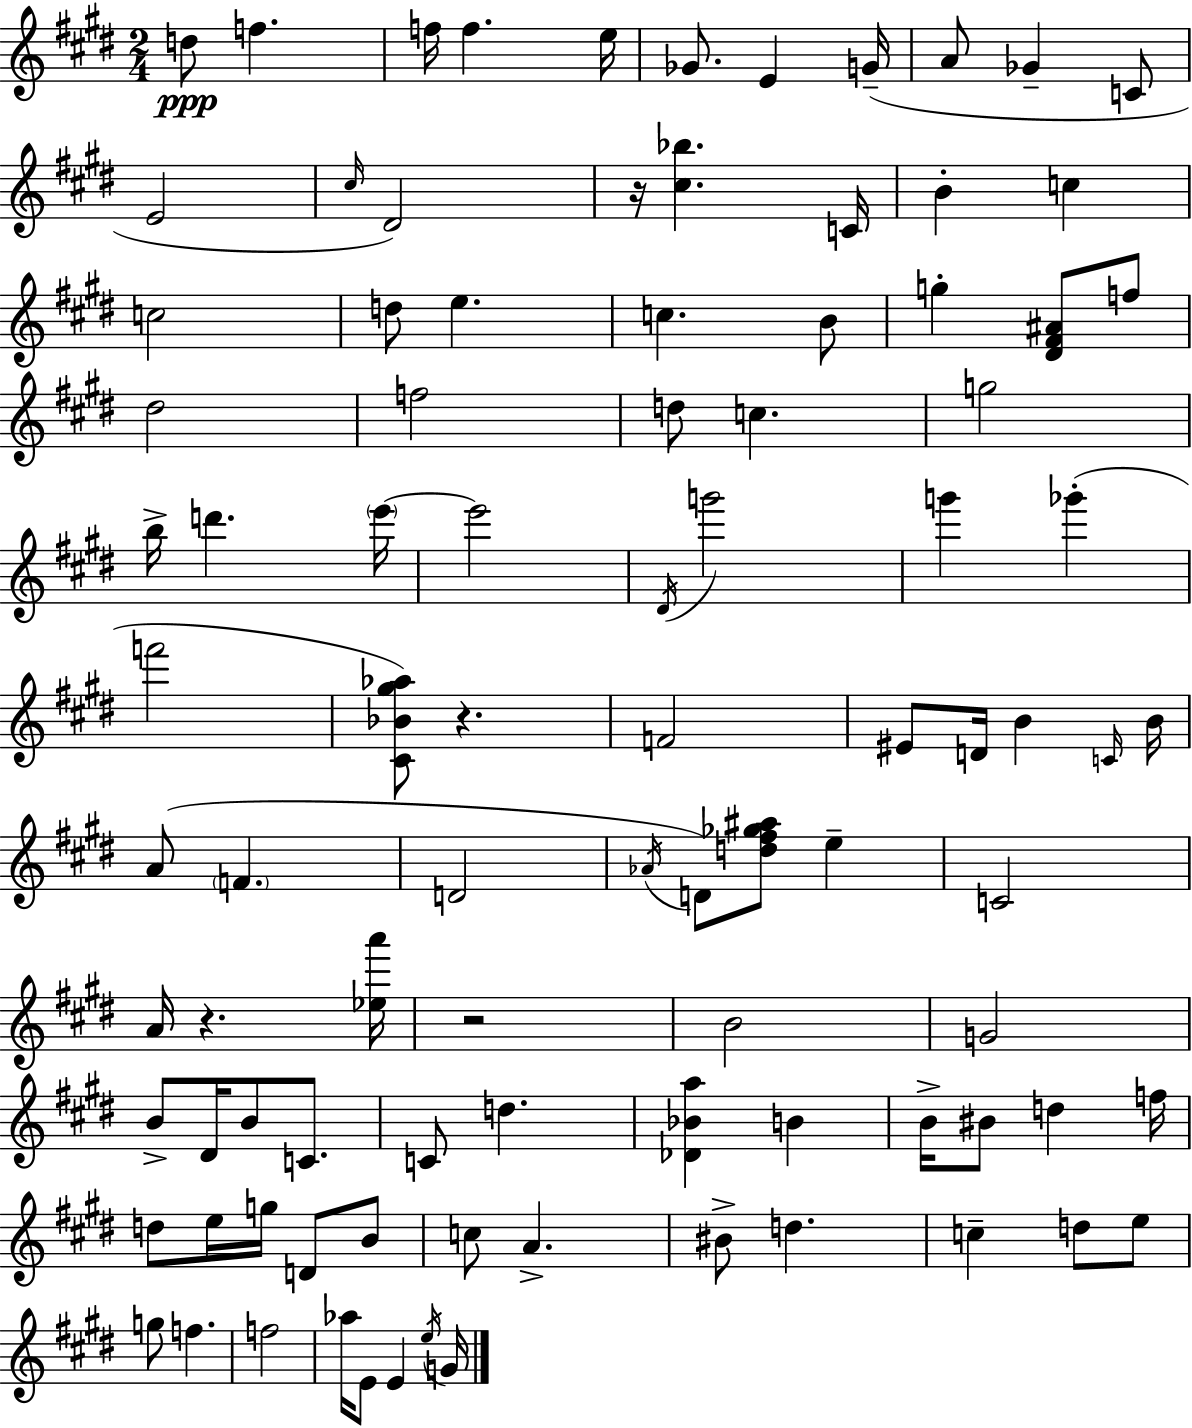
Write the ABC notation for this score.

X:1
T:
M:2/4
L:1/8
K:E
!ppp!=d =f3 | =f/2 =f3 e/2 | _G3/2 E2 (!tenuto!=G/2 | A !tenuto!_G2 =C |
E4 | {c/2} D4) | z/2 [c_b]3 =C/2 | .B2 =c2 |
=c4 | =d e3 | =c3 B | .=g2 [DF^A] =f |
d4 | =f4 | =d =c3 | =g4 |
!accent!b/2 =d'3 e'/2- | e'4 | {/D/2} =g'4 | =g'2 (._g'2 |
=f'4 | [C_Bg_a]) z3 | =F4 | ^E =D/2 B2 {=C/2} B/2 |
(A =F3 | =D4 | {/_A/2} =D) [=df_g^a] !tenuto!e2 | =C4 |
A/2 z3 [_ea']/2 | z4 | B4 | =G4 |
!accent!B D/2 B =C3/2 | =C =d3 | [_D_Ba]2 =B2 | !accent!B/2 ^B =d2 =f/2 |
=d e/2 =g/2 =D B | =c !accent!A3 | !accent!^B =d3 | !tenuto!=c2 =d e |
=g =f3 | =f4 | _a/2 E E2 {/e/2} =G/2 |]